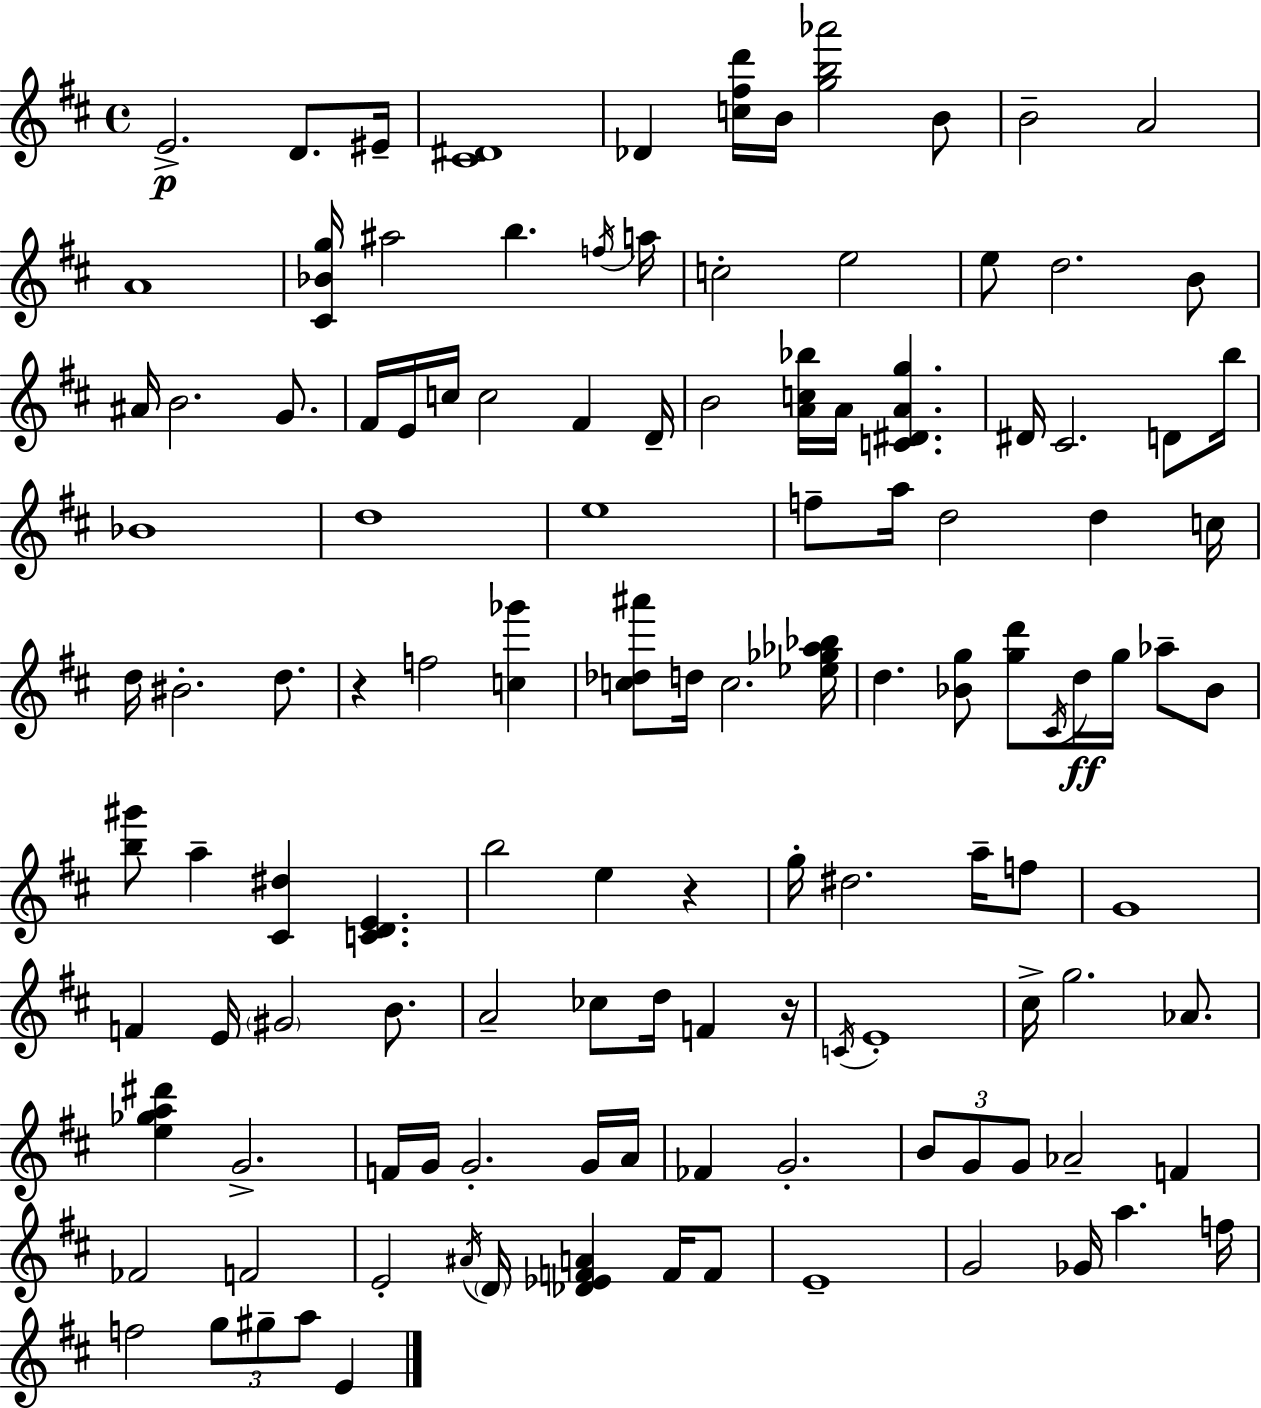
E4/h. D4/e. E#4/s [C#4,D#4]/w Db4/q [C5,F#5,D6]/s B4/s [G5,B5,Ab6]/h B4/e B4/h A4/h A4/w [C#4,Bb4,G5]/s A#5/h B5/q. {F5/s} A5/s C5/h E5/h E5/e D5/h. B4/e A#4/s B4/h. G4/e. F#4/s E4/s C5/s C5/h F#4/q D4/s B4/h [A4,C5,Bb5]/s A4/s [C4,D#4,A4,G5]/q. D#4/s C#4/h. D4/e B5/s Bb4/w D5/w E5/w F5/e A5/s D5/h D5/q C5/s D5/s B#4/h. D5/e. R/q F5/h [C5,Gb6]/q [C5,Db5,A#6]/e D5/s C5/h. [Eb5,Gb5,Ab5,Bb5]/s D5/q. [Bb4,G5]/e [G5,D6]/e {C#4/s} D5/s G5/s Ab5/e Bb4/e [B5,G#6]/e A5/q [C#4,D#5]/q [C4,D4,E4]/q. B5/h E5/q R/q G5/s D#5/h. A5/s F5/e G4/w F4/q E4/s G#4/h B4/e. A4/h Cb5/e D5/s F4/q R/s {C4/s} E4/w C#5/s G5/h. Ab4/e. [E5,Gb5,A5,D#6]/q G4/h. F4/s G4/s G4/h. G4/s A4/s Fb4/q G4/h. 3(B4/e G4/e G4/e) Ab4/h F4/q Fb4/h F4/h E4/h {A#4/s} D4/s [Db4,Eb4,F4,A4]/q F4/s F4/e E4/w G4/h Gb4/s A5/q. F5/s F5/h 3(G5/e G#5/e A5/e) E4/q